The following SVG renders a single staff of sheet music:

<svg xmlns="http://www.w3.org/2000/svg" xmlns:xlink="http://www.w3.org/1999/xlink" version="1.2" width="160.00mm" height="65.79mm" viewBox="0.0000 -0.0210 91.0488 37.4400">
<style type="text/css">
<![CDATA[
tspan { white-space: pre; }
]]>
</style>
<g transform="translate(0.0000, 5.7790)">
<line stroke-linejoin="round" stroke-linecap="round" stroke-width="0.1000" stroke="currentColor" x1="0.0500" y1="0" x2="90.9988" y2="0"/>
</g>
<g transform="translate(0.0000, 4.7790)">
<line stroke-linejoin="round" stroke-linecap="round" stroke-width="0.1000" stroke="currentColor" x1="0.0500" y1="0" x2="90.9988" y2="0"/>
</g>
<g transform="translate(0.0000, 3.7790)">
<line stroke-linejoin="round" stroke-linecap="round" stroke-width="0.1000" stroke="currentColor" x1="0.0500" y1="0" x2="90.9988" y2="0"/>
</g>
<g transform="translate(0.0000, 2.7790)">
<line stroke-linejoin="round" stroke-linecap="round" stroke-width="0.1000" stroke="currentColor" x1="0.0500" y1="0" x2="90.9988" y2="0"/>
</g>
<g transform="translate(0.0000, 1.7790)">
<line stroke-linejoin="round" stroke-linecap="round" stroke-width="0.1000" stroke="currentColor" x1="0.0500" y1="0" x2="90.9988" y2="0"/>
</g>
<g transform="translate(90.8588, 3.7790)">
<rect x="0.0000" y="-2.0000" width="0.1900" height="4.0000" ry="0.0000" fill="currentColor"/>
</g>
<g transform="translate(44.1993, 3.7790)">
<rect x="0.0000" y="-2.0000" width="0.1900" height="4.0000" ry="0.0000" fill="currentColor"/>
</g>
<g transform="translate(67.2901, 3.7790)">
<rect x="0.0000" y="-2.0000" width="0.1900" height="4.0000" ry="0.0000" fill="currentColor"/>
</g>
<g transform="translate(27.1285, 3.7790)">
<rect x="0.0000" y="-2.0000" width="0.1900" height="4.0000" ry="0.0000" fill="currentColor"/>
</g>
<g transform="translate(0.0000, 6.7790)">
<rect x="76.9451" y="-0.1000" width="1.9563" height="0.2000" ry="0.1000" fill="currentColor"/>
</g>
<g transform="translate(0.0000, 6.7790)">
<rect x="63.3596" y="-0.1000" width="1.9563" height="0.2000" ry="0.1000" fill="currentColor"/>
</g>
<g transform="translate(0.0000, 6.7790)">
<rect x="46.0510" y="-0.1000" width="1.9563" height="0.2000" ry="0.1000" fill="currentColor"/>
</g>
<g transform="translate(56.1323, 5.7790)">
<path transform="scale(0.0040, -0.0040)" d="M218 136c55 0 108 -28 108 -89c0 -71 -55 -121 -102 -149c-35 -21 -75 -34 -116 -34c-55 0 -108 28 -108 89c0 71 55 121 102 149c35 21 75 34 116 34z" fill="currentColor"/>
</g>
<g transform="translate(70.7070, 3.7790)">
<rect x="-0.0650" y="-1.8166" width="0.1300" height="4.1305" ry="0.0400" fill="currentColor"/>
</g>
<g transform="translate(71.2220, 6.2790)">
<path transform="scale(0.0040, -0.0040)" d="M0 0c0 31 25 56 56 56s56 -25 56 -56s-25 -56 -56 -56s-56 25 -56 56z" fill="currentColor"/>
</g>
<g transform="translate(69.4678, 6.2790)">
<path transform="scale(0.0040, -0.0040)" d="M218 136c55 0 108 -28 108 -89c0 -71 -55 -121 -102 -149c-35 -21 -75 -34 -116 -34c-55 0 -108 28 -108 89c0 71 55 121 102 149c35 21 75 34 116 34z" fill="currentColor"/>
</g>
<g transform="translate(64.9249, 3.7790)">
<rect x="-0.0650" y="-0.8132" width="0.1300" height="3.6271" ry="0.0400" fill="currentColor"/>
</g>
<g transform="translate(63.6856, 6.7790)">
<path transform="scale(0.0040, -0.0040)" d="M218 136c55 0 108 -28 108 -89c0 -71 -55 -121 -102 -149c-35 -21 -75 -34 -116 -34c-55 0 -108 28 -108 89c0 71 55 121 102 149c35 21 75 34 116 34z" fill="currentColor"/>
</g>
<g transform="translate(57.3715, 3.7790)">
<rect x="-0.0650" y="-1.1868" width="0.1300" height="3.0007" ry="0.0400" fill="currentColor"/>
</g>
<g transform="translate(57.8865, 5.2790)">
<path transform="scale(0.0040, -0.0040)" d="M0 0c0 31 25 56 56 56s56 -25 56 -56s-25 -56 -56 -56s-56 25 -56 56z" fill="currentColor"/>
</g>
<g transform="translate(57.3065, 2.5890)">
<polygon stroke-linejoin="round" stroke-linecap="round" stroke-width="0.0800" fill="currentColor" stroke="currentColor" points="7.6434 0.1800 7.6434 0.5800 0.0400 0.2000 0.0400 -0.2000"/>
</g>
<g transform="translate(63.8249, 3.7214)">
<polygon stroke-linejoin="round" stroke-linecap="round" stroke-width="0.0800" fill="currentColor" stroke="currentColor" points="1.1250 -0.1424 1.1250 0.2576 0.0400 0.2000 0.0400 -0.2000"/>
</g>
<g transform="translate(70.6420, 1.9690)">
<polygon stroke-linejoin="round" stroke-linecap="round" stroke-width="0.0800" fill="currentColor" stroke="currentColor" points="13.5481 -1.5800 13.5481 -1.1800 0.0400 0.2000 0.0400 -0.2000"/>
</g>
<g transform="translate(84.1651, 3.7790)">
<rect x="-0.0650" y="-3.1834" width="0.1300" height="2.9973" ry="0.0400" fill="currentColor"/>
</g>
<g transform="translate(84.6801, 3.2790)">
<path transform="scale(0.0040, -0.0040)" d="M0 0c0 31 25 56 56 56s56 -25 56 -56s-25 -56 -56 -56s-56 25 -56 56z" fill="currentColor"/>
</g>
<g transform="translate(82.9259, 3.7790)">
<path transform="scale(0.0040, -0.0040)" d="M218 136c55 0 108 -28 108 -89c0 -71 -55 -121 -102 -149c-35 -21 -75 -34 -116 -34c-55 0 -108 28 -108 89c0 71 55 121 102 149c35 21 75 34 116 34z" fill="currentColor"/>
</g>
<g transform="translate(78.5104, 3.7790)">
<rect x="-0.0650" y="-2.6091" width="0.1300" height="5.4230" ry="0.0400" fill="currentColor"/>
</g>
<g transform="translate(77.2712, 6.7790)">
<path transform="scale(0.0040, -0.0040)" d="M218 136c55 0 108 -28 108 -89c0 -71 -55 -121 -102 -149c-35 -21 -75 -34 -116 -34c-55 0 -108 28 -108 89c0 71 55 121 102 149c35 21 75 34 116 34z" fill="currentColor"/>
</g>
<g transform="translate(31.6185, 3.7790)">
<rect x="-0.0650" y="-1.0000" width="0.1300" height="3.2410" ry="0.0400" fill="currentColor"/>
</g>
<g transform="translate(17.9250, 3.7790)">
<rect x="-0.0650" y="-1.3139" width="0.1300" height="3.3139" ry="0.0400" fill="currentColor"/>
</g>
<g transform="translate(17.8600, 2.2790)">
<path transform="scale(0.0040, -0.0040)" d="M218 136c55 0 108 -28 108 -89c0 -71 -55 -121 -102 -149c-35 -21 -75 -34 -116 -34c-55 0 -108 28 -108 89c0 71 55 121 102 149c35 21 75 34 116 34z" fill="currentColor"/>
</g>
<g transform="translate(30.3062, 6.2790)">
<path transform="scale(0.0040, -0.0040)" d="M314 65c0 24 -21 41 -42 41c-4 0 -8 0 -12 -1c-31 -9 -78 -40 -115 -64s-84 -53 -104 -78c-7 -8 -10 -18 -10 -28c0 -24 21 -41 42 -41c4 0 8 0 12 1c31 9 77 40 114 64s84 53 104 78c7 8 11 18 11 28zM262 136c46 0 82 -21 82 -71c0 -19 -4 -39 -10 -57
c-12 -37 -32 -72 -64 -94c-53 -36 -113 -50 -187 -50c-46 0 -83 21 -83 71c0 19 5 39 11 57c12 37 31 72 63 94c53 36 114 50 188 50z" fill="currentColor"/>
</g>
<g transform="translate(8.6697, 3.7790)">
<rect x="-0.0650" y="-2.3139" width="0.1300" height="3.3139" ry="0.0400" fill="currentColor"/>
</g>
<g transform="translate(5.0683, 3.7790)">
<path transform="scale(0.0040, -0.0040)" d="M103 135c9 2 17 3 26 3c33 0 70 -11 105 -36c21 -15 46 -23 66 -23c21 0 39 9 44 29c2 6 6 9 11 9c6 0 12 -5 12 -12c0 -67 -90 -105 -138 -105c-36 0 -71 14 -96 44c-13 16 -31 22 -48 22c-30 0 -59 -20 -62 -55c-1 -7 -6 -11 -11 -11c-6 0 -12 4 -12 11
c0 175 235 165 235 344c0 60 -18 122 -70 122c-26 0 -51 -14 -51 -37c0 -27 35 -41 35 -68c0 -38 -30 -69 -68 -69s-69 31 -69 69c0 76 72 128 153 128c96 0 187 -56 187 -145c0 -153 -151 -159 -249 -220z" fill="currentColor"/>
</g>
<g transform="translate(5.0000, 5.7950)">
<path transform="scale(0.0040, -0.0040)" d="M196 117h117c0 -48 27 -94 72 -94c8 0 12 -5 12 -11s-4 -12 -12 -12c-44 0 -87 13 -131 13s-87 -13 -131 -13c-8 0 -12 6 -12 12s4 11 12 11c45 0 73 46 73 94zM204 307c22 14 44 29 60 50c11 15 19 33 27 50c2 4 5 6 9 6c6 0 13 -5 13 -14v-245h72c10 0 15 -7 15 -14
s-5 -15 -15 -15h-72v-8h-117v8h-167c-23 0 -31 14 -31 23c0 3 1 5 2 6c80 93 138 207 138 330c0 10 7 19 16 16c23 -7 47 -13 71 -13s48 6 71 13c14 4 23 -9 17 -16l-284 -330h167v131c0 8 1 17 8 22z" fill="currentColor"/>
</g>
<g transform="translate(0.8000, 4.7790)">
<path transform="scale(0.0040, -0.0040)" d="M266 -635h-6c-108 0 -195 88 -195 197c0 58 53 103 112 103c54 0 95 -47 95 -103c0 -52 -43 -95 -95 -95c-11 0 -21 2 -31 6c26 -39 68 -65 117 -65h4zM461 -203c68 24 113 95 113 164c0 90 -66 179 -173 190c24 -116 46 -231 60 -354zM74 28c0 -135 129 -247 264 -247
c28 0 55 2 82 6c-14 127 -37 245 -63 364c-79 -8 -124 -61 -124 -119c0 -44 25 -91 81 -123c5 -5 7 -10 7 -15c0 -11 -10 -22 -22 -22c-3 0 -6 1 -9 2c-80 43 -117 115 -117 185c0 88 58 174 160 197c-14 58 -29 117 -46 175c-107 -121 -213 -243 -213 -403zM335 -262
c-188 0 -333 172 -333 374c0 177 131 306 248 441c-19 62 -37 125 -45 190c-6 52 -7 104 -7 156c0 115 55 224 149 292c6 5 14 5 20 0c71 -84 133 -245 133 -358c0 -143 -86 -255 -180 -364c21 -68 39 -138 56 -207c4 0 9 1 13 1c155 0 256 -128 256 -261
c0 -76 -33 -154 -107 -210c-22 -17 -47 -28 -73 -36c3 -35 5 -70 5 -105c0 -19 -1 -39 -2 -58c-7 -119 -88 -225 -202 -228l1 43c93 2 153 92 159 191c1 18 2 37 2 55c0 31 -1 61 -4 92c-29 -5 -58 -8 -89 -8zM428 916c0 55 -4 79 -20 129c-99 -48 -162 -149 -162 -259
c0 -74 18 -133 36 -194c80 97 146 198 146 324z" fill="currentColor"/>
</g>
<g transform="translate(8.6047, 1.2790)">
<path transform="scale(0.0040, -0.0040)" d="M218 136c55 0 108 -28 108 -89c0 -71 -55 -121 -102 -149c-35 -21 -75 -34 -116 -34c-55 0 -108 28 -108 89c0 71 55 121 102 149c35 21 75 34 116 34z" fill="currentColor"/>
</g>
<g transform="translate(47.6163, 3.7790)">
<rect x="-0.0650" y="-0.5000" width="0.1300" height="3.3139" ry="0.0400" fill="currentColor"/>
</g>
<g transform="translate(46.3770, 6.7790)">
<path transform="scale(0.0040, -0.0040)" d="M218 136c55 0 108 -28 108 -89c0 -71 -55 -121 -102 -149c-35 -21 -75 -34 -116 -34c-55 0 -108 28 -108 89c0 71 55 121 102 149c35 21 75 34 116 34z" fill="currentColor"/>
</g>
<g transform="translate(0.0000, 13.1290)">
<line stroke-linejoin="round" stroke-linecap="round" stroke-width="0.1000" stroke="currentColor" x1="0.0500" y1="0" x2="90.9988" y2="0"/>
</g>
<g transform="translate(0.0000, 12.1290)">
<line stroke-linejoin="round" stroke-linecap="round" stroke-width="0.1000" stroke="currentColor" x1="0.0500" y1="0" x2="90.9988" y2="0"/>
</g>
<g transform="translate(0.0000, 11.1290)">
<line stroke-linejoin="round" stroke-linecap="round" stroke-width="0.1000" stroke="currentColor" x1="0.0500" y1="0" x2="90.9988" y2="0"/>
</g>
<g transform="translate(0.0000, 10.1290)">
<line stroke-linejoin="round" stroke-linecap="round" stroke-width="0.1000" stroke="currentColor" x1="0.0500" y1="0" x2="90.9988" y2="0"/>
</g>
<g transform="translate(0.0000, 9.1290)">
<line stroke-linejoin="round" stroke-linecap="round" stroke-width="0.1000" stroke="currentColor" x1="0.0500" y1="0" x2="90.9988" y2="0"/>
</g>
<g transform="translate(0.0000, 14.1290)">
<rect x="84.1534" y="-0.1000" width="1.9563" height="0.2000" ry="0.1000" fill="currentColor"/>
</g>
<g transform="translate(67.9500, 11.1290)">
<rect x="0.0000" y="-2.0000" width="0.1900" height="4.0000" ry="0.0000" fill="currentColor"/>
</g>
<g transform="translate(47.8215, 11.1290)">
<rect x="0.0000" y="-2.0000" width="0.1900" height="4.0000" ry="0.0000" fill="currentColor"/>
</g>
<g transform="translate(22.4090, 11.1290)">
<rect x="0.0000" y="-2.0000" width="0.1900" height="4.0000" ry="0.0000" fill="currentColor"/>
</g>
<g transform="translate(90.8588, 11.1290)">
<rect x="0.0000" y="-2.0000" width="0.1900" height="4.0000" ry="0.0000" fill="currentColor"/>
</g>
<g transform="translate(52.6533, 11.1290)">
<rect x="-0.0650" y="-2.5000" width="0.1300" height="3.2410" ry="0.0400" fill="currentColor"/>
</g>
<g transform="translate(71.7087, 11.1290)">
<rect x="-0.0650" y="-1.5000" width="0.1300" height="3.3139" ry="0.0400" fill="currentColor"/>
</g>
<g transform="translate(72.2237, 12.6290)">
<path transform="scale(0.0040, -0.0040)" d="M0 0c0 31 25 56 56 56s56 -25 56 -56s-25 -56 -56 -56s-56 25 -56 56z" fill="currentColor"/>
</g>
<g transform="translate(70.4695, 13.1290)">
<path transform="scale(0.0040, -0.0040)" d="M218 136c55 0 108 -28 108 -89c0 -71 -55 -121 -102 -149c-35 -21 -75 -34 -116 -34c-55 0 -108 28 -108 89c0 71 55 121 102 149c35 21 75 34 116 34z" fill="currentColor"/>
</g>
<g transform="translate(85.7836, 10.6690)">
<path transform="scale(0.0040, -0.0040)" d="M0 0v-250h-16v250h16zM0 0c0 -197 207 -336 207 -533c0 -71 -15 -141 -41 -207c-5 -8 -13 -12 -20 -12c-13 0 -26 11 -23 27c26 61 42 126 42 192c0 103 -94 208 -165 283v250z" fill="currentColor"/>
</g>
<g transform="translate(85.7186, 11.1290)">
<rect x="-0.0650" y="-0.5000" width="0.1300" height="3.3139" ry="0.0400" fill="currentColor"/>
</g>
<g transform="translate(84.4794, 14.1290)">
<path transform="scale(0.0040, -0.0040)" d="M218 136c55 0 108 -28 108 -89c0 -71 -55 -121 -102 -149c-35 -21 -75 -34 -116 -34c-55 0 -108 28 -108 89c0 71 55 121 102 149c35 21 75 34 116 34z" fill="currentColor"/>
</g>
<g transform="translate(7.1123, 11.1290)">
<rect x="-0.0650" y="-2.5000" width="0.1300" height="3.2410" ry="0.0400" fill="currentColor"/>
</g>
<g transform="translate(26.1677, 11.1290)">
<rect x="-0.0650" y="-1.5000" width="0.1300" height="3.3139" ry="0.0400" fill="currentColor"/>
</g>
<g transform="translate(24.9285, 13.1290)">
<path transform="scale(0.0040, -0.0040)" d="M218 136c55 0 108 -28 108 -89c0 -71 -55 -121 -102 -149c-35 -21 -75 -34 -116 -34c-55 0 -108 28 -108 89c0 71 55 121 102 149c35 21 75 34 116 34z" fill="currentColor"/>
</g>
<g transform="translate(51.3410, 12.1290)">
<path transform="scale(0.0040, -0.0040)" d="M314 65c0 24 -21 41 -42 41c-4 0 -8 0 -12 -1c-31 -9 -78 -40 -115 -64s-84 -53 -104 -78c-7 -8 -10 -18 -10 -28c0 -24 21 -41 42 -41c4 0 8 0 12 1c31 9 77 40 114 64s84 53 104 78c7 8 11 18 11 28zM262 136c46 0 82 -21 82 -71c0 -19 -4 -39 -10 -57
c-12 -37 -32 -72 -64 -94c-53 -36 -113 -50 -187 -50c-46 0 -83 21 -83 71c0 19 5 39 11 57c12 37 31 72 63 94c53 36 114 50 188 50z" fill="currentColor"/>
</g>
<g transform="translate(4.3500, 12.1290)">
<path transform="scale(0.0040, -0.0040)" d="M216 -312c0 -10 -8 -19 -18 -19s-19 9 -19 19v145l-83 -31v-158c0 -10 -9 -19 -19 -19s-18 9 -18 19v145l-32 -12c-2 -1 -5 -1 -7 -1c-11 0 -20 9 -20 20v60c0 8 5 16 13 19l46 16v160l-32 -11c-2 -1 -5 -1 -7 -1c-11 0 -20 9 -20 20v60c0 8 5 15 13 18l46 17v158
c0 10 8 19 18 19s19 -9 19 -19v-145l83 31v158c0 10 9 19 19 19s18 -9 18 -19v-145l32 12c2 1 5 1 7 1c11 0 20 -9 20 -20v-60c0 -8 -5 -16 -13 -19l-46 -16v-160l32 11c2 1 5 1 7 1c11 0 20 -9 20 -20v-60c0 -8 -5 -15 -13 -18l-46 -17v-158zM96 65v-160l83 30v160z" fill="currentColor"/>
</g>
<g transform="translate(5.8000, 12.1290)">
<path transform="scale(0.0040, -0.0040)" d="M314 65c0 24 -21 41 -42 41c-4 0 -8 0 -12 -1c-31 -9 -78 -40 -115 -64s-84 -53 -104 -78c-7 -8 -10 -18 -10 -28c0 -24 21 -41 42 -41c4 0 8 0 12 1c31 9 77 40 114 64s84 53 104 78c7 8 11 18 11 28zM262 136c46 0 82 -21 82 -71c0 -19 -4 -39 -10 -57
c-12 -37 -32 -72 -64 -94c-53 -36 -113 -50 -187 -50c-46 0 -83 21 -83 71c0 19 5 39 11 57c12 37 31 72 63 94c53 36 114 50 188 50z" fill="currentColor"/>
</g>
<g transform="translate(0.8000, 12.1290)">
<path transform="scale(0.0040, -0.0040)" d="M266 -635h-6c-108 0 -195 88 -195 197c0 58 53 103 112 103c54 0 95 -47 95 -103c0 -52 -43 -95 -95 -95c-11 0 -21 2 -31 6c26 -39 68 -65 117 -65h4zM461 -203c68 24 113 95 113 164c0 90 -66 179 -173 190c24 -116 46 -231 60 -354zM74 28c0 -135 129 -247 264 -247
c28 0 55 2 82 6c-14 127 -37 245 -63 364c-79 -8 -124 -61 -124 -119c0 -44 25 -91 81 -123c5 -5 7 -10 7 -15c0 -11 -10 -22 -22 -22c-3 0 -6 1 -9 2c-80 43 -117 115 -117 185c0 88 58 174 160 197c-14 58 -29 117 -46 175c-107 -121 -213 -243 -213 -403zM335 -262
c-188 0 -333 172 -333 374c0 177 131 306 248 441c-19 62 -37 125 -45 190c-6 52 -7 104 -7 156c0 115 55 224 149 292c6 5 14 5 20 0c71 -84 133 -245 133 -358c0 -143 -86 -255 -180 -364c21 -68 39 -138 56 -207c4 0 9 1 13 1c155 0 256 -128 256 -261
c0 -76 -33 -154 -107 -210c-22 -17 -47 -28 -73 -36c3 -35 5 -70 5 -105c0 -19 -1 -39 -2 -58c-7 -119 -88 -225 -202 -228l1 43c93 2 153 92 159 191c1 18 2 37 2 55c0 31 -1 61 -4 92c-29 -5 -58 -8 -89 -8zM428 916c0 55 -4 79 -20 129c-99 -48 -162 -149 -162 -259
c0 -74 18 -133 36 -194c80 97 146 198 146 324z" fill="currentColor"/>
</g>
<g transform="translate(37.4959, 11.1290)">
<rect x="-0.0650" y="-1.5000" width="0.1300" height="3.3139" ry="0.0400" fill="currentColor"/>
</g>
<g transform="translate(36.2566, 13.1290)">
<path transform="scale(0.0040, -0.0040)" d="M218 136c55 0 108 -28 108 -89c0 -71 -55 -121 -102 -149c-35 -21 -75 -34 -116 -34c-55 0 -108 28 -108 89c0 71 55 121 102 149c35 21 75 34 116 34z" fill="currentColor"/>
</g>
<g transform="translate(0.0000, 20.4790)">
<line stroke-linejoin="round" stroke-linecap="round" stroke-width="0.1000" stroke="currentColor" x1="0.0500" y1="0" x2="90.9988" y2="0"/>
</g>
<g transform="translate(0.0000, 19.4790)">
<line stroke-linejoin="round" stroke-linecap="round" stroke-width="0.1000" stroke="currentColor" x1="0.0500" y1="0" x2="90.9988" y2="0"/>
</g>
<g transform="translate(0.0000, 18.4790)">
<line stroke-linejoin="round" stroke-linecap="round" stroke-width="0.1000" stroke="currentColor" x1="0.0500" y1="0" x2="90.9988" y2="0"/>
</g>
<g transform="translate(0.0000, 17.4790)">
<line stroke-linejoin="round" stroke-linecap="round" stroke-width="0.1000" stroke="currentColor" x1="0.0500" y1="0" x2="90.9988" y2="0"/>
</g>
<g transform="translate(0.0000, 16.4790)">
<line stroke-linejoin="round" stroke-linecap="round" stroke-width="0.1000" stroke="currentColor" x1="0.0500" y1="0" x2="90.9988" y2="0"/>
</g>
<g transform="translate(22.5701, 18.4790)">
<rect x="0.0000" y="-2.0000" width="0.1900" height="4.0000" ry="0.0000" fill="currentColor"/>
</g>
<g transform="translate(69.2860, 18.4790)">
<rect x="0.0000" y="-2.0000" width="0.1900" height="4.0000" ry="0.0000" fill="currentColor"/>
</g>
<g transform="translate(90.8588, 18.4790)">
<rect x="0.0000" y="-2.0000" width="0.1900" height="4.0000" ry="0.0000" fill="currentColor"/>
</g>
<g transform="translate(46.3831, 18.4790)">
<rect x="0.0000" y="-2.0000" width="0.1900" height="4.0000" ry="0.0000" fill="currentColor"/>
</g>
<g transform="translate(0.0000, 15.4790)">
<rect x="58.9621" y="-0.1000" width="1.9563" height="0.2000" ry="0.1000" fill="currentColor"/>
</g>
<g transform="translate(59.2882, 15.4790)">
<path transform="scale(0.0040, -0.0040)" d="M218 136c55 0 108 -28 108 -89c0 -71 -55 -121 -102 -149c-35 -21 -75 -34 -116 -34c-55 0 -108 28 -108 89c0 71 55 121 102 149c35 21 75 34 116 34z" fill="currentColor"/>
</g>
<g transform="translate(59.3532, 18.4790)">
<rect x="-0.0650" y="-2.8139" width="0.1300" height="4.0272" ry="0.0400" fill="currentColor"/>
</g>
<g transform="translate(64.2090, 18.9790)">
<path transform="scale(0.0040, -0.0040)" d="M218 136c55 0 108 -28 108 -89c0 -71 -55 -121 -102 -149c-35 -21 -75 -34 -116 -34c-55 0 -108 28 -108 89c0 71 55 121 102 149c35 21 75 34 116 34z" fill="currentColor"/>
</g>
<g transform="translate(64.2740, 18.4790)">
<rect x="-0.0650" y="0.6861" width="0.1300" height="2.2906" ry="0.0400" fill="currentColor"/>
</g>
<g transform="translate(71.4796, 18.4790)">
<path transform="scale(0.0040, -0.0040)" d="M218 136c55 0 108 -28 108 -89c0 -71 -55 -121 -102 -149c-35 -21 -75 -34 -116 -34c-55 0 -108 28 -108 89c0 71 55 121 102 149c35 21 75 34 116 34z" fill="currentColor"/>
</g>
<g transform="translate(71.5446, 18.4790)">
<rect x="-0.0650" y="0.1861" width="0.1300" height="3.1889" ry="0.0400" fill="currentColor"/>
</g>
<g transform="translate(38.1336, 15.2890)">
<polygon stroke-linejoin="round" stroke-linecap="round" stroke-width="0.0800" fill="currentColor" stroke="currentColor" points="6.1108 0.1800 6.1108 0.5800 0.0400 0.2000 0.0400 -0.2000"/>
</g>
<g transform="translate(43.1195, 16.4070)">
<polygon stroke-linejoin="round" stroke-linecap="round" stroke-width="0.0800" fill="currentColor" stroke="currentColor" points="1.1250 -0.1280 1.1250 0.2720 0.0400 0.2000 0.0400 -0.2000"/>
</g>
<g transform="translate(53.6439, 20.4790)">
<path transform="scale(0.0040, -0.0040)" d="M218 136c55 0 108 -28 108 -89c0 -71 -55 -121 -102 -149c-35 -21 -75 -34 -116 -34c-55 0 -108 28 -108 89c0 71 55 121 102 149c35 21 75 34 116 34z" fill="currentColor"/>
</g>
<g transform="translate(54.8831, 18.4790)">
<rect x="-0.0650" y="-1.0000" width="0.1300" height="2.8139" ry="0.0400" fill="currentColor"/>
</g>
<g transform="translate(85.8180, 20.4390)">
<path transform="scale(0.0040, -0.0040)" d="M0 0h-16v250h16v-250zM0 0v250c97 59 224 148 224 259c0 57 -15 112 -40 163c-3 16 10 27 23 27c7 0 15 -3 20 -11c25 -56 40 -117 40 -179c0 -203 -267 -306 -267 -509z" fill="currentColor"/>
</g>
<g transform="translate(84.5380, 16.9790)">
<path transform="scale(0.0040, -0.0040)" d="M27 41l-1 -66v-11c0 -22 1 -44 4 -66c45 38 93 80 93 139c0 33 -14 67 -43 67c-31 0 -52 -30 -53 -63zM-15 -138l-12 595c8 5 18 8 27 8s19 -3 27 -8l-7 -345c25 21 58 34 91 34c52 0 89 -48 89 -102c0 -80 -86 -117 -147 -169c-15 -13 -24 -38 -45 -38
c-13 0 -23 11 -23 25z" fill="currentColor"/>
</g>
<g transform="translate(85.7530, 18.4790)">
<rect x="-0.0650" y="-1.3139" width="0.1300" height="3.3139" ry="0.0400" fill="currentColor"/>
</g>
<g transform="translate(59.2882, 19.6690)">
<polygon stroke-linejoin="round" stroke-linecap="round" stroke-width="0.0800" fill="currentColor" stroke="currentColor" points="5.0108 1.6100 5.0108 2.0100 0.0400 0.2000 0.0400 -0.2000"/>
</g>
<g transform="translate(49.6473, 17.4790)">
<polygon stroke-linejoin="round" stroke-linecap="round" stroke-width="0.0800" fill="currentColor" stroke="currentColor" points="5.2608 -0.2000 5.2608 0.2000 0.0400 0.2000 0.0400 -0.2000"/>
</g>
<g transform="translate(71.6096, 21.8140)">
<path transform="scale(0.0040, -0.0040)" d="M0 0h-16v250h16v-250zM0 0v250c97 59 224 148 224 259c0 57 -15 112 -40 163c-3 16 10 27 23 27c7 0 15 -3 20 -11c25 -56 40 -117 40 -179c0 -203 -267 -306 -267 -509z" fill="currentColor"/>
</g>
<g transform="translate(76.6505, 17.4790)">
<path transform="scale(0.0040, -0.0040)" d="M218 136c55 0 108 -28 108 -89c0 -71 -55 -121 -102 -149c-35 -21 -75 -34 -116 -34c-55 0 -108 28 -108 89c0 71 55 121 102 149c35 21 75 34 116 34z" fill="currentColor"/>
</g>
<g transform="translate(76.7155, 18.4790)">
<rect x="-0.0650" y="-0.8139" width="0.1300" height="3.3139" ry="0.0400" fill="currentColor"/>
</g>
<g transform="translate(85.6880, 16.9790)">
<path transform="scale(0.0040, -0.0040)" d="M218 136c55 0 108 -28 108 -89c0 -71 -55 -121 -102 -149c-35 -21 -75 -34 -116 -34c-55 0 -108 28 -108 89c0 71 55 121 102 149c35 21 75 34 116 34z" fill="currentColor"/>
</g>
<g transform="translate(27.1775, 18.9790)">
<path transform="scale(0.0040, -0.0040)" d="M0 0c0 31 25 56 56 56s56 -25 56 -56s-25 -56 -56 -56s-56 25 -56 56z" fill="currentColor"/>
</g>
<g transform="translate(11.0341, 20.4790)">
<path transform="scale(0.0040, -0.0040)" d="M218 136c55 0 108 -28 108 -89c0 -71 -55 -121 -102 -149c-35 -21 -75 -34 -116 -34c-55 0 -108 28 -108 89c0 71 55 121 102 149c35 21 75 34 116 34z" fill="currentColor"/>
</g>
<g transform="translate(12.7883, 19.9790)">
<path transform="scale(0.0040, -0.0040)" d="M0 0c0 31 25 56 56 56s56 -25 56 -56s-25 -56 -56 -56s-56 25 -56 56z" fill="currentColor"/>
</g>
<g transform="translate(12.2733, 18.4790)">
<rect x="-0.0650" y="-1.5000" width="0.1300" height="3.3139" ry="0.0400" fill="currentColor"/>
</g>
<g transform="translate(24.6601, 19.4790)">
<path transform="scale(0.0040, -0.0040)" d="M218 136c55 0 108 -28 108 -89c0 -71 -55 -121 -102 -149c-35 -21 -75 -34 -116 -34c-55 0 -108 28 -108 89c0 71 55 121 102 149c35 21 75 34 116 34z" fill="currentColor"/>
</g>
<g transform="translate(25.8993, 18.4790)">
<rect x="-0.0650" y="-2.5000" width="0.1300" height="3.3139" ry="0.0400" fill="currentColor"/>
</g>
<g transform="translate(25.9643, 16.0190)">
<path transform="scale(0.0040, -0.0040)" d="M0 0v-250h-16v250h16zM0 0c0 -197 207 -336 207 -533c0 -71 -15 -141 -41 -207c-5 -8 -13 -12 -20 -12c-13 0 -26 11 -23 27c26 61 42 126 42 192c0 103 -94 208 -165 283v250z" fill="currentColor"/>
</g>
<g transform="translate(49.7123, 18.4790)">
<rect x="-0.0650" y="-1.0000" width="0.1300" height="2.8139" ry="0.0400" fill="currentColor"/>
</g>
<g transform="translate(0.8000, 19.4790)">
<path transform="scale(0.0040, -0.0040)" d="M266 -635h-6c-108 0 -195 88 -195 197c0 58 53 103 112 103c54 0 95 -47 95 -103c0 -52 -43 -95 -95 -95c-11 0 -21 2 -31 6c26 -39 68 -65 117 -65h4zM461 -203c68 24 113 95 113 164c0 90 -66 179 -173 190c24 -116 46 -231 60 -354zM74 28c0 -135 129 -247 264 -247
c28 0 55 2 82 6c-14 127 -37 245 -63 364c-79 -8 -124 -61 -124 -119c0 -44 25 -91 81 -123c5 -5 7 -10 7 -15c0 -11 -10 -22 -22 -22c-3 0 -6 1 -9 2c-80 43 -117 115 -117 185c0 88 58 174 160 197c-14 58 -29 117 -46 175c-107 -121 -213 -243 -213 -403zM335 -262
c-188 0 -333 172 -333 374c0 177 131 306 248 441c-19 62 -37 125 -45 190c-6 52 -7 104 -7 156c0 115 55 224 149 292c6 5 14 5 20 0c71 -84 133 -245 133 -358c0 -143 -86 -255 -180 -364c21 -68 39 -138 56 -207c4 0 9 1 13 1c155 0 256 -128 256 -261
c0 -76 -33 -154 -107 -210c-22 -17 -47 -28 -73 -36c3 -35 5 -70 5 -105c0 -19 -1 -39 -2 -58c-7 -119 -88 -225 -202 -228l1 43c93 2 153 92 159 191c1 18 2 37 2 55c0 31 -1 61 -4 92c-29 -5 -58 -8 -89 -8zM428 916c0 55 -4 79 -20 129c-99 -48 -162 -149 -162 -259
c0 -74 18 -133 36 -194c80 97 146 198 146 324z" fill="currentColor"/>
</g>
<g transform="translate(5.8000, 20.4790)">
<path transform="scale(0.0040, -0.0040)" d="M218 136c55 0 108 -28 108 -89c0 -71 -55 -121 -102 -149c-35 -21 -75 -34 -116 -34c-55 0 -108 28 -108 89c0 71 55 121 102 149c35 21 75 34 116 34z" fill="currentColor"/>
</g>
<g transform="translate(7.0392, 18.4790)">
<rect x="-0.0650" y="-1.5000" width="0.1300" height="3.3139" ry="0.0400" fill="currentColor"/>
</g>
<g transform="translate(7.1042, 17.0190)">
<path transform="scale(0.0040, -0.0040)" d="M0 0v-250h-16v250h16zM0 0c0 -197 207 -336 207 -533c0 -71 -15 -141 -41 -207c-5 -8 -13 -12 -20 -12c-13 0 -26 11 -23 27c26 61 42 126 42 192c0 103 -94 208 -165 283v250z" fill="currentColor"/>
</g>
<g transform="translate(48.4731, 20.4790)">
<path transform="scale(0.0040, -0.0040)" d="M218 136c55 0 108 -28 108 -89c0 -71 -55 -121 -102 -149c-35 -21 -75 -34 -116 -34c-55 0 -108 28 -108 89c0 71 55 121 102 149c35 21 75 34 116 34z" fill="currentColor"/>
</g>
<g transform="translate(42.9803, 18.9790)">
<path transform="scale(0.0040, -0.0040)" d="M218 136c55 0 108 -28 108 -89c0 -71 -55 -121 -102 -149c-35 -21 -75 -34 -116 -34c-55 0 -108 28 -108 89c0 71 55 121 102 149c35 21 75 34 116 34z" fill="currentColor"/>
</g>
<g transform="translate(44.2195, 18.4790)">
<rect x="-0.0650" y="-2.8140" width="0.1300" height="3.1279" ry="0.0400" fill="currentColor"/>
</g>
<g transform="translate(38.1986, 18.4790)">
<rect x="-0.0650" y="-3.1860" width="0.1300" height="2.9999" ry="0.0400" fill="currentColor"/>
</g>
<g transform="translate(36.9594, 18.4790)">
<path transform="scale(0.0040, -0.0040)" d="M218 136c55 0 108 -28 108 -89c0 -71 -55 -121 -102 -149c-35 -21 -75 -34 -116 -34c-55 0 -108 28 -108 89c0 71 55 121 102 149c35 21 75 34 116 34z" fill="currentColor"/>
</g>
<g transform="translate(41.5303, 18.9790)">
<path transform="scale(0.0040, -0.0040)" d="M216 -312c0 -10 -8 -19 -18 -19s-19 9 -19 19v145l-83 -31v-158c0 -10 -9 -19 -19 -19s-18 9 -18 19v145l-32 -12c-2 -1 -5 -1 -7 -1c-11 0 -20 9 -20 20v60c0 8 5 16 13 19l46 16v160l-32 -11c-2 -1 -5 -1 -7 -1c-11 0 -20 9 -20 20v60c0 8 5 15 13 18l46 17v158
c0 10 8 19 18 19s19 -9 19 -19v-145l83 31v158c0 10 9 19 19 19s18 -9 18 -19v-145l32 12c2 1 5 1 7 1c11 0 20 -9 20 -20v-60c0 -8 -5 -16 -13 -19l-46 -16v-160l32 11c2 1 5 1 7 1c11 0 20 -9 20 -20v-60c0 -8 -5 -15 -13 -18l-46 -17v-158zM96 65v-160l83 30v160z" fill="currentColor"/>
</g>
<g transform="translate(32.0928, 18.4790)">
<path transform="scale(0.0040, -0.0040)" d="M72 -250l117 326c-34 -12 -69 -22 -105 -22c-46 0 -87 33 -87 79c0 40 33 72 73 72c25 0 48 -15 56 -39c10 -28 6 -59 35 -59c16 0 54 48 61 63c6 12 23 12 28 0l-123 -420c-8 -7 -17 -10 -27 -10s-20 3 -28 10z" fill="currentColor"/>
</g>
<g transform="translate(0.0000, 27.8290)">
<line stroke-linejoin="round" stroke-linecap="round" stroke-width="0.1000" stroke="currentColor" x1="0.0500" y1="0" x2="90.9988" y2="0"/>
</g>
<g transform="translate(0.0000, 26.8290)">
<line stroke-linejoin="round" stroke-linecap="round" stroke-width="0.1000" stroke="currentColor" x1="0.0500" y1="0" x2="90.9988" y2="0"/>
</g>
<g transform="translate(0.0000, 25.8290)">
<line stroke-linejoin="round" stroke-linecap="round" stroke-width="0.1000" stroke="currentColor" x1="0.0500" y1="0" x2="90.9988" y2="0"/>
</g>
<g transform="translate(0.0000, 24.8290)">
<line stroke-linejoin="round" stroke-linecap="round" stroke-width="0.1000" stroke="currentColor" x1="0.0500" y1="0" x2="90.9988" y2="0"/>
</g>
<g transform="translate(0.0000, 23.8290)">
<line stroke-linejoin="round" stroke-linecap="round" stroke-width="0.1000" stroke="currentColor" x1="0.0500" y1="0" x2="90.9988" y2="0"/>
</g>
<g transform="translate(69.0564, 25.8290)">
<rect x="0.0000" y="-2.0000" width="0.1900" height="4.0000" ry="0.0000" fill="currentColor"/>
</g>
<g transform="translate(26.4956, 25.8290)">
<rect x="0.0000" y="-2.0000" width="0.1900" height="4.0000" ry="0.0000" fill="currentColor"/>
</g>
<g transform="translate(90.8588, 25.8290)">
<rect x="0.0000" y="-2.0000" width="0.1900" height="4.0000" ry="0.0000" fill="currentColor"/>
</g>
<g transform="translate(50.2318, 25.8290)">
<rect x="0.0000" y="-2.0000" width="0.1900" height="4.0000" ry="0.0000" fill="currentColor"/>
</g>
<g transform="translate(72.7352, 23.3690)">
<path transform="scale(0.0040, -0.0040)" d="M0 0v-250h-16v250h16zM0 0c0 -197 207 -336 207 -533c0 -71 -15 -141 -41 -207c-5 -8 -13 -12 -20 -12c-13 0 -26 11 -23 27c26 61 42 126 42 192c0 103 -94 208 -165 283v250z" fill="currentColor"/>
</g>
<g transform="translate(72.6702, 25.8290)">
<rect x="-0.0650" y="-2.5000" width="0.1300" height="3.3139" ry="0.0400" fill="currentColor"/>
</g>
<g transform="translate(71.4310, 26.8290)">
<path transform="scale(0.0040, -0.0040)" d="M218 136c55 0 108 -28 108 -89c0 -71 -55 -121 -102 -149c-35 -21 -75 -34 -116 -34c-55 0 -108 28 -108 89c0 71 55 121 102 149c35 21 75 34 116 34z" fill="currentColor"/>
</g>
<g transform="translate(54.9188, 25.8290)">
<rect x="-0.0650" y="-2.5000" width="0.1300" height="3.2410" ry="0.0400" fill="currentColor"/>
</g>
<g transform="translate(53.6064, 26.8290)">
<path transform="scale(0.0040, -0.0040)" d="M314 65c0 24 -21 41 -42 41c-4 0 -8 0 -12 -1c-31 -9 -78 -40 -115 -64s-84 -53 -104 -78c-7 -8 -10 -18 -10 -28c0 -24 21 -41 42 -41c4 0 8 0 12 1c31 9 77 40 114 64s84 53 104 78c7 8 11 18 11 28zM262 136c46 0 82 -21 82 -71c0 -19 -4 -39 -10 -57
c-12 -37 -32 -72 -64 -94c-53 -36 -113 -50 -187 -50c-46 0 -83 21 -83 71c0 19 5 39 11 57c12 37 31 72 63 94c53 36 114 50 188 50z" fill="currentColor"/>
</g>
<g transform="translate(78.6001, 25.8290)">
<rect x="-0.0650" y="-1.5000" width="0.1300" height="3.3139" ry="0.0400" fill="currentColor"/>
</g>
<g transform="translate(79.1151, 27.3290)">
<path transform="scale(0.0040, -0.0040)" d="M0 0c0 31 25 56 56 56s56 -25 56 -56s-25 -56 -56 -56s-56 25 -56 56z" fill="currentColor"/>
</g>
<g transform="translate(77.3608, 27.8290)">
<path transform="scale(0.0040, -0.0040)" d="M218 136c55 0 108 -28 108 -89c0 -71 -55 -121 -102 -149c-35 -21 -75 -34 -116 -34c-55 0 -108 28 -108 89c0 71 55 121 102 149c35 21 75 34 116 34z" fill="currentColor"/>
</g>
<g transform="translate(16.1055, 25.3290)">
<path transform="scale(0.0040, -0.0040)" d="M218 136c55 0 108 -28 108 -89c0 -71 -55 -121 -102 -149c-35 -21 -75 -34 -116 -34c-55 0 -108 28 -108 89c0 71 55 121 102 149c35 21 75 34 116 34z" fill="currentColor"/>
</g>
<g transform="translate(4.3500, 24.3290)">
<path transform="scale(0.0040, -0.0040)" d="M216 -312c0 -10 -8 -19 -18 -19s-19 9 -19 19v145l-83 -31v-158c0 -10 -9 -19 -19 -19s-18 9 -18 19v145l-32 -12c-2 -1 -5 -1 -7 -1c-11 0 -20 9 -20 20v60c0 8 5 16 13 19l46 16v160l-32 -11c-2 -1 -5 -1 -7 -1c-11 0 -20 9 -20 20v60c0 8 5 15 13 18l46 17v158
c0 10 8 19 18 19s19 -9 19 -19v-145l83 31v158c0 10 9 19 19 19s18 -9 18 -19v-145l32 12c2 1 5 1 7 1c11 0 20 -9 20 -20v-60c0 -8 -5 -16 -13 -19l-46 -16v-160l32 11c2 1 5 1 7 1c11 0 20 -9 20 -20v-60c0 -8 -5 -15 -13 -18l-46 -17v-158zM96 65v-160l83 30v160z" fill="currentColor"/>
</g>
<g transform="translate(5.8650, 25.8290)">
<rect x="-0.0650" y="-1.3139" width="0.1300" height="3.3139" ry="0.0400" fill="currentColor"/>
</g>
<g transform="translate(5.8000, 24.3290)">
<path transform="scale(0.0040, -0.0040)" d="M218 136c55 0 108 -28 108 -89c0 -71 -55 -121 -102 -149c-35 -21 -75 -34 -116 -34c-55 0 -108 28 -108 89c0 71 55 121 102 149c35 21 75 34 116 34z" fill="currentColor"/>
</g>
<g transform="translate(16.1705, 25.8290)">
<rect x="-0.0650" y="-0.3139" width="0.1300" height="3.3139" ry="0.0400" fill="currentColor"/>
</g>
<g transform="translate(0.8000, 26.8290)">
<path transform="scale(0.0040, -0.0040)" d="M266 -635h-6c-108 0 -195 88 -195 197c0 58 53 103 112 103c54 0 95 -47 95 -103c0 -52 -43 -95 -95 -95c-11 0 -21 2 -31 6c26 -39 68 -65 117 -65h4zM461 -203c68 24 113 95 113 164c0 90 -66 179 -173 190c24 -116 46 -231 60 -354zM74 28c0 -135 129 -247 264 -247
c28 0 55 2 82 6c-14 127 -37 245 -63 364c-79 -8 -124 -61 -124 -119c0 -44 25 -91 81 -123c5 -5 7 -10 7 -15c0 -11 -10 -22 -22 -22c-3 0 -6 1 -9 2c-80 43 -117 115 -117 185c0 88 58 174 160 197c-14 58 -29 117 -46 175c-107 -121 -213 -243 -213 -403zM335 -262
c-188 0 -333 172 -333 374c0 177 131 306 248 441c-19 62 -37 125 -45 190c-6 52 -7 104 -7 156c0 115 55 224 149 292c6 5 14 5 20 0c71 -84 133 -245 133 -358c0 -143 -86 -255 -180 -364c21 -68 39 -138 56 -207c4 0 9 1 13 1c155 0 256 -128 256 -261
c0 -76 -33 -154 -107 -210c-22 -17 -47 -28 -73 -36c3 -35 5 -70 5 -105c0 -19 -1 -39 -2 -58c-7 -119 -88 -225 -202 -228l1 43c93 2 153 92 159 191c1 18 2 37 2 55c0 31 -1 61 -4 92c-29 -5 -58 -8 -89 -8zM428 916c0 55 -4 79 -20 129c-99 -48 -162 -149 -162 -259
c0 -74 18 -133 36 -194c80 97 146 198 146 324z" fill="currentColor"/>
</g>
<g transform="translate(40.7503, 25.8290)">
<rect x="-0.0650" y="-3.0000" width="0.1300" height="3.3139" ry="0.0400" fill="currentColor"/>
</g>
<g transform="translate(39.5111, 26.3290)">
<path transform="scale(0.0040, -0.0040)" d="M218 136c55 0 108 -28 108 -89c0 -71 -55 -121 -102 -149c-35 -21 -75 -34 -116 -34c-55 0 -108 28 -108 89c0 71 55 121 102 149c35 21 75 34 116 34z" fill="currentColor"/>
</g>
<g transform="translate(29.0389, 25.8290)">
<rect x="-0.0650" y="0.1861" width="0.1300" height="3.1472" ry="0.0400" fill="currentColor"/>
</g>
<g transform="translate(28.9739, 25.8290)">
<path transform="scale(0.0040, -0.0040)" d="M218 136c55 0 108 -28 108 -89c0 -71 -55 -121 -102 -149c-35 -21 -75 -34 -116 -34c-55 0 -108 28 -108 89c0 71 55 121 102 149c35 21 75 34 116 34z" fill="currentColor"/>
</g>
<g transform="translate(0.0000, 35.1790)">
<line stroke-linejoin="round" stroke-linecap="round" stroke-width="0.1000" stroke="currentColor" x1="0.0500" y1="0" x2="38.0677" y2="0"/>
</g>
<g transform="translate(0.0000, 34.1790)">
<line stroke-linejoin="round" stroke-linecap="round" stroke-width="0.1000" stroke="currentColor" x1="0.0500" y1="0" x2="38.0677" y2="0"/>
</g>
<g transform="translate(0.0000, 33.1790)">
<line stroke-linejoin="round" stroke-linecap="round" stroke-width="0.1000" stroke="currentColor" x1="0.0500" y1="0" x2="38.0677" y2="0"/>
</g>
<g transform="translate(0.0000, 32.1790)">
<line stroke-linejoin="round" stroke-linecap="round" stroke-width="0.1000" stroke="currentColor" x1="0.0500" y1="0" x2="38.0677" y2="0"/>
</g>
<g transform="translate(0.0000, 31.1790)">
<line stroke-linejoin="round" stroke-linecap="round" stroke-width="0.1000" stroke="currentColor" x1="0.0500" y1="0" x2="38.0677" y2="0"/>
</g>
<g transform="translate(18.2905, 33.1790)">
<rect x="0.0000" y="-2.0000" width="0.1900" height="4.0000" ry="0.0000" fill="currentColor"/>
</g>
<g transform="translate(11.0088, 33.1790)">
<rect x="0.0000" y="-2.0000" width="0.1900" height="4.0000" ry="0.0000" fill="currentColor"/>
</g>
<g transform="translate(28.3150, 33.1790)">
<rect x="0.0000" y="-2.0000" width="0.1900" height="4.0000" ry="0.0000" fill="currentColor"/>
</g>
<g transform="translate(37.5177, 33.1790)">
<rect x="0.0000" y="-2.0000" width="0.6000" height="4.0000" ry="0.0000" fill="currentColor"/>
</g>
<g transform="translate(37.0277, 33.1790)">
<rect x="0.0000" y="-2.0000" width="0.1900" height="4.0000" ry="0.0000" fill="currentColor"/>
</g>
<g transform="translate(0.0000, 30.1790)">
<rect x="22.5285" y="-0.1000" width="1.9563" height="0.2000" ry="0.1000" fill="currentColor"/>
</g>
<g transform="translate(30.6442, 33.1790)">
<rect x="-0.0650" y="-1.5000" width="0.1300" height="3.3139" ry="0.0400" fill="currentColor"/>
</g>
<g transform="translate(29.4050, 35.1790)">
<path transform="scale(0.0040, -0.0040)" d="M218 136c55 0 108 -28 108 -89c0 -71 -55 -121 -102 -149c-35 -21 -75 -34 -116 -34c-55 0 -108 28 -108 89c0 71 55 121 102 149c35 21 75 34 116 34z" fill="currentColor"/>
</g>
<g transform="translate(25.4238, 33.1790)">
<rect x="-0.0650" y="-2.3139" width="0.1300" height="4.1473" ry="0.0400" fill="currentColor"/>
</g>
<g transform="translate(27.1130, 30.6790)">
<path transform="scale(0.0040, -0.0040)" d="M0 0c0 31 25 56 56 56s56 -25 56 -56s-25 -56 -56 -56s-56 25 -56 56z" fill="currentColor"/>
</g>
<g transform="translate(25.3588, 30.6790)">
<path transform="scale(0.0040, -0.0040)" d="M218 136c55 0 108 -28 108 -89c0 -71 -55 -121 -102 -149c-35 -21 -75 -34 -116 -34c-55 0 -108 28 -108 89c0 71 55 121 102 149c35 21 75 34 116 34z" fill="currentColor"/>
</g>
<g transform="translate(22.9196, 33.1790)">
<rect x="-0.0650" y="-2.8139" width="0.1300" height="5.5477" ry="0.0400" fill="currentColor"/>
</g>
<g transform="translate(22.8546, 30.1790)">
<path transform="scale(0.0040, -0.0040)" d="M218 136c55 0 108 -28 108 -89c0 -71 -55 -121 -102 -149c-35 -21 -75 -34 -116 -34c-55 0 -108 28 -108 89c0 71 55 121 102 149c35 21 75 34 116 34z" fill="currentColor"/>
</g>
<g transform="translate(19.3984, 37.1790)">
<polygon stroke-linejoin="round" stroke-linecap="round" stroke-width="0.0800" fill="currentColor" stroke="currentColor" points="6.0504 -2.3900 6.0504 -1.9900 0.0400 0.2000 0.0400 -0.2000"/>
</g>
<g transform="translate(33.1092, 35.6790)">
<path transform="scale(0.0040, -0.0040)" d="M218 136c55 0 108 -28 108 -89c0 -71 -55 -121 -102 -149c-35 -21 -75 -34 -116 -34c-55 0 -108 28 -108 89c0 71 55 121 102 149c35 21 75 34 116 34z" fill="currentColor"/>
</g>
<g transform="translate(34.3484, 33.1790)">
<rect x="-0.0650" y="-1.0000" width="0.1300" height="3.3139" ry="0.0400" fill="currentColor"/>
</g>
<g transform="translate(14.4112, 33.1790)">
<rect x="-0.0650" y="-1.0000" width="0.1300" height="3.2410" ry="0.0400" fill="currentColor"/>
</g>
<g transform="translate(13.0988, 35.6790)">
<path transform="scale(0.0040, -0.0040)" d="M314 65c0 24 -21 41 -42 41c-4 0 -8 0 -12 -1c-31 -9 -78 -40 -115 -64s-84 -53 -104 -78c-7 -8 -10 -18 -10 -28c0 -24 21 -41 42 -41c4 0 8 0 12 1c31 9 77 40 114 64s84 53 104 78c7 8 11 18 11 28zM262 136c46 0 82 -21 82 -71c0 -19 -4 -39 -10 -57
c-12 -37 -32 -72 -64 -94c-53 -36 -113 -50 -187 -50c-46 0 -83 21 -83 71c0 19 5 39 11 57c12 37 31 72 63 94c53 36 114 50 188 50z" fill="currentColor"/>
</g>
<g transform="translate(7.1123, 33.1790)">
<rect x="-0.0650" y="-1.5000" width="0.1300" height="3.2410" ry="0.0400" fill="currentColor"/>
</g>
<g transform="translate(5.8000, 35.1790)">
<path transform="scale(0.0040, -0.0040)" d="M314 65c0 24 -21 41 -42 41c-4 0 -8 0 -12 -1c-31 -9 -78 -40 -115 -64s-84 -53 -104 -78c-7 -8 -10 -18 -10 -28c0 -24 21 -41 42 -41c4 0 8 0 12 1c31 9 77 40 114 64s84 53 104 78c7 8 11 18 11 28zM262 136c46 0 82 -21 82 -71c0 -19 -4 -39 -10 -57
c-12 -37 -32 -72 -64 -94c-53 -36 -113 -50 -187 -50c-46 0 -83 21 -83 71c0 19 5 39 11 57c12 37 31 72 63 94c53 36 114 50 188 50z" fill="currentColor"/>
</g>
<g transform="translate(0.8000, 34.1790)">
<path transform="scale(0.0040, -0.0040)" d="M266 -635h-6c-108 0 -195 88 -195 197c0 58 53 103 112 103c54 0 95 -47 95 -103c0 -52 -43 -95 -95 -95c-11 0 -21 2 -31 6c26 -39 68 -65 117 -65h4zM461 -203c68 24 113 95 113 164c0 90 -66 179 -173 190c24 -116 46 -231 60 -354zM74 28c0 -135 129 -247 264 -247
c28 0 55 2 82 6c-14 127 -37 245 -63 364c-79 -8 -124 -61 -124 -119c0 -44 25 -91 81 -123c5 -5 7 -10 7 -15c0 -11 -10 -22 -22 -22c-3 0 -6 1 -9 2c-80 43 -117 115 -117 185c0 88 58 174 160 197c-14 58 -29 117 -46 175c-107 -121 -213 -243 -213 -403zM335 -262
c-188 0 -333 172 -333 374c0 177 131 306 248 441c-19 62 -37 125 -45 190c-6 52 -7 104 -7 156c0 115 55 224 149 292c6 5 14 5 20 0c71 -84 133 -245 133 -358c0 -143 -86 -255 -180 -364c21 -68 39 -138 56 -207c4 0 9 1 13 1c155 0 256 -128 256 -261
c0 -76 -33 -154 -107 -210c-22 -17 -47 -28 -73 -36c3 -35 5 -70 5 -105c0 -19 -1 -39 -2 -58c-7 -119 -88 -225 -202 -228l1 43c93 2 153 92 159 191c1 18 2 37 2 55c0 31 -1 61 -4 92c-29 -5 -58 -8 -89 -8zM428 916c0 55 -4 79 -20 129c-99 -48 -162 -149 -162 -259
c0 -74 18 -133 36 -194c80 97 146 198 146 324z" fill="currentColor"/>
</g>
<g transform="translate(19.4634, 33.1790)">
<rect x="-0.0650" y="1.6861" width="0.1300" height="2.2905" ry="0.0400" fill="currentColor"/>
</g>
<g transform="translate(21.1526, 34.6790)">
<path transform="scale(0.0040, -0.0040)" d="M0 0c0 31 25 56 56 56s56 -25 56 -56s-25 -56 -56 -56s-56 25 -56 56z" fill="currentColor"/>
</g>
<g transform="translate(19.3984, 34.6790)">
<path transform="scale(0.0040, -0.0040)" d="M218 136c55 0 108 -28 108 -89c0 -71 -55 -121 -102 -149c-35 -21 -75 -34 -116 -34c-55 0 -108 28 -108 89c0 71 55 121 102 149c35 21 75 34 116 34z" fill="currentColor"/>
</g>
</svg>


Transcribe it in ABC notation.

X:1
T:
M:2/4
L:1/8
K:C
g2 e2 | D4 | C2 E3/2 C/2 | D3/2 C B3/2 |
^G4 | E2 E2 | G4 | E3 C |
E E3 | G3/2 z B ^A/2 | E E a A | B d2 _e |
^e2 c2 | B2 A2 | G4 | G E3 |
E4 | D4 | F3/2 a g3/2 | E2 D2 |]